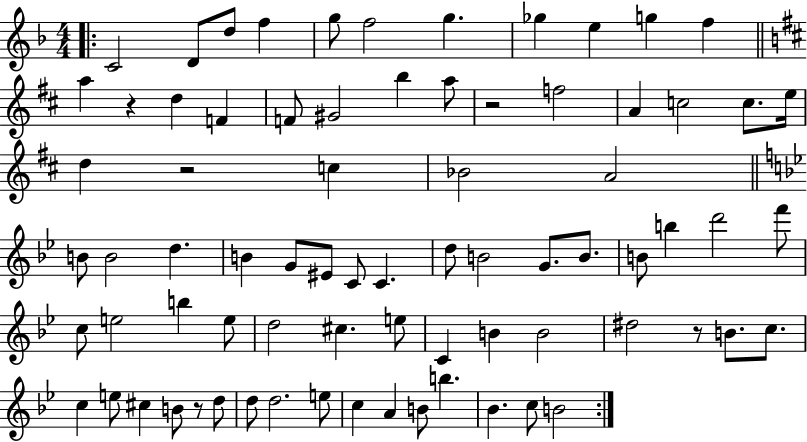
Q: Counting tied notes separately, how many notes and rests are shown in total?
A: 76